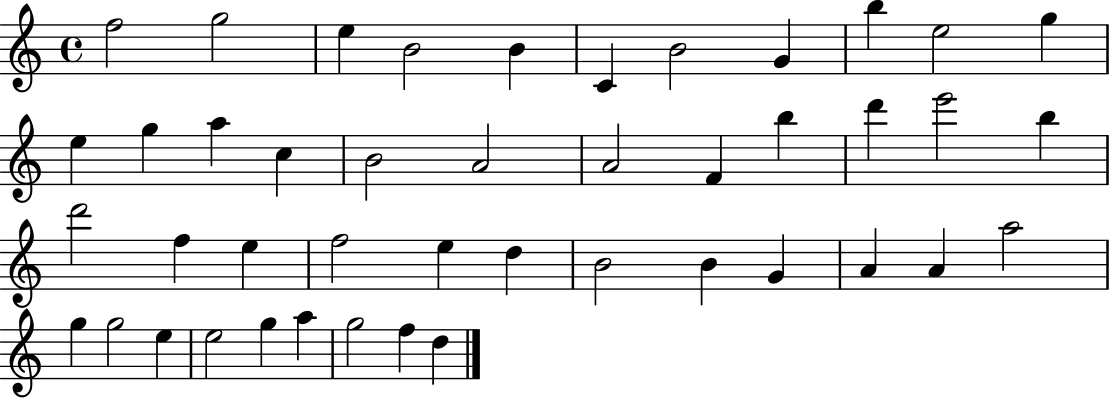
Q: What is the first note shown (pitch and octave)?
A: F5